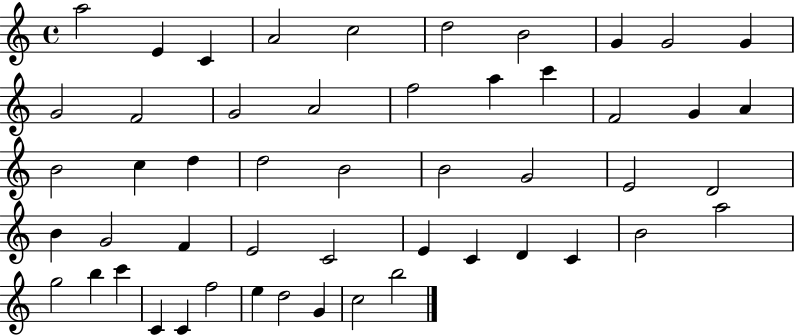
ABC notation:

X:1
T:
M:C
L:1/8
K:C
a4 E2 C2 | A4 c4 | d4 B4 | G2 G4 G2 |
G4 F4 | G4 A4 | f4 a2 c'2 | F4 G2 A2 |
B4 c2 d2 | d4 B4 | B4 G4 | E4 D4 |
B2 G4 F2 | E4 C4 | E2 C2 D2 C2 | B4 a4 |
g4 b2 c'2 | C2 C2 f4 | e2 d4 G2 | c4 b4 |]